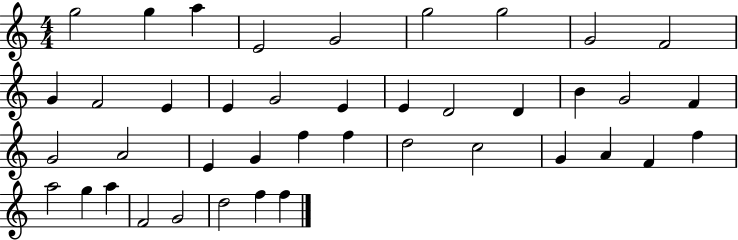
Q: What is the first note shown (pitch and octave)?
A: G5